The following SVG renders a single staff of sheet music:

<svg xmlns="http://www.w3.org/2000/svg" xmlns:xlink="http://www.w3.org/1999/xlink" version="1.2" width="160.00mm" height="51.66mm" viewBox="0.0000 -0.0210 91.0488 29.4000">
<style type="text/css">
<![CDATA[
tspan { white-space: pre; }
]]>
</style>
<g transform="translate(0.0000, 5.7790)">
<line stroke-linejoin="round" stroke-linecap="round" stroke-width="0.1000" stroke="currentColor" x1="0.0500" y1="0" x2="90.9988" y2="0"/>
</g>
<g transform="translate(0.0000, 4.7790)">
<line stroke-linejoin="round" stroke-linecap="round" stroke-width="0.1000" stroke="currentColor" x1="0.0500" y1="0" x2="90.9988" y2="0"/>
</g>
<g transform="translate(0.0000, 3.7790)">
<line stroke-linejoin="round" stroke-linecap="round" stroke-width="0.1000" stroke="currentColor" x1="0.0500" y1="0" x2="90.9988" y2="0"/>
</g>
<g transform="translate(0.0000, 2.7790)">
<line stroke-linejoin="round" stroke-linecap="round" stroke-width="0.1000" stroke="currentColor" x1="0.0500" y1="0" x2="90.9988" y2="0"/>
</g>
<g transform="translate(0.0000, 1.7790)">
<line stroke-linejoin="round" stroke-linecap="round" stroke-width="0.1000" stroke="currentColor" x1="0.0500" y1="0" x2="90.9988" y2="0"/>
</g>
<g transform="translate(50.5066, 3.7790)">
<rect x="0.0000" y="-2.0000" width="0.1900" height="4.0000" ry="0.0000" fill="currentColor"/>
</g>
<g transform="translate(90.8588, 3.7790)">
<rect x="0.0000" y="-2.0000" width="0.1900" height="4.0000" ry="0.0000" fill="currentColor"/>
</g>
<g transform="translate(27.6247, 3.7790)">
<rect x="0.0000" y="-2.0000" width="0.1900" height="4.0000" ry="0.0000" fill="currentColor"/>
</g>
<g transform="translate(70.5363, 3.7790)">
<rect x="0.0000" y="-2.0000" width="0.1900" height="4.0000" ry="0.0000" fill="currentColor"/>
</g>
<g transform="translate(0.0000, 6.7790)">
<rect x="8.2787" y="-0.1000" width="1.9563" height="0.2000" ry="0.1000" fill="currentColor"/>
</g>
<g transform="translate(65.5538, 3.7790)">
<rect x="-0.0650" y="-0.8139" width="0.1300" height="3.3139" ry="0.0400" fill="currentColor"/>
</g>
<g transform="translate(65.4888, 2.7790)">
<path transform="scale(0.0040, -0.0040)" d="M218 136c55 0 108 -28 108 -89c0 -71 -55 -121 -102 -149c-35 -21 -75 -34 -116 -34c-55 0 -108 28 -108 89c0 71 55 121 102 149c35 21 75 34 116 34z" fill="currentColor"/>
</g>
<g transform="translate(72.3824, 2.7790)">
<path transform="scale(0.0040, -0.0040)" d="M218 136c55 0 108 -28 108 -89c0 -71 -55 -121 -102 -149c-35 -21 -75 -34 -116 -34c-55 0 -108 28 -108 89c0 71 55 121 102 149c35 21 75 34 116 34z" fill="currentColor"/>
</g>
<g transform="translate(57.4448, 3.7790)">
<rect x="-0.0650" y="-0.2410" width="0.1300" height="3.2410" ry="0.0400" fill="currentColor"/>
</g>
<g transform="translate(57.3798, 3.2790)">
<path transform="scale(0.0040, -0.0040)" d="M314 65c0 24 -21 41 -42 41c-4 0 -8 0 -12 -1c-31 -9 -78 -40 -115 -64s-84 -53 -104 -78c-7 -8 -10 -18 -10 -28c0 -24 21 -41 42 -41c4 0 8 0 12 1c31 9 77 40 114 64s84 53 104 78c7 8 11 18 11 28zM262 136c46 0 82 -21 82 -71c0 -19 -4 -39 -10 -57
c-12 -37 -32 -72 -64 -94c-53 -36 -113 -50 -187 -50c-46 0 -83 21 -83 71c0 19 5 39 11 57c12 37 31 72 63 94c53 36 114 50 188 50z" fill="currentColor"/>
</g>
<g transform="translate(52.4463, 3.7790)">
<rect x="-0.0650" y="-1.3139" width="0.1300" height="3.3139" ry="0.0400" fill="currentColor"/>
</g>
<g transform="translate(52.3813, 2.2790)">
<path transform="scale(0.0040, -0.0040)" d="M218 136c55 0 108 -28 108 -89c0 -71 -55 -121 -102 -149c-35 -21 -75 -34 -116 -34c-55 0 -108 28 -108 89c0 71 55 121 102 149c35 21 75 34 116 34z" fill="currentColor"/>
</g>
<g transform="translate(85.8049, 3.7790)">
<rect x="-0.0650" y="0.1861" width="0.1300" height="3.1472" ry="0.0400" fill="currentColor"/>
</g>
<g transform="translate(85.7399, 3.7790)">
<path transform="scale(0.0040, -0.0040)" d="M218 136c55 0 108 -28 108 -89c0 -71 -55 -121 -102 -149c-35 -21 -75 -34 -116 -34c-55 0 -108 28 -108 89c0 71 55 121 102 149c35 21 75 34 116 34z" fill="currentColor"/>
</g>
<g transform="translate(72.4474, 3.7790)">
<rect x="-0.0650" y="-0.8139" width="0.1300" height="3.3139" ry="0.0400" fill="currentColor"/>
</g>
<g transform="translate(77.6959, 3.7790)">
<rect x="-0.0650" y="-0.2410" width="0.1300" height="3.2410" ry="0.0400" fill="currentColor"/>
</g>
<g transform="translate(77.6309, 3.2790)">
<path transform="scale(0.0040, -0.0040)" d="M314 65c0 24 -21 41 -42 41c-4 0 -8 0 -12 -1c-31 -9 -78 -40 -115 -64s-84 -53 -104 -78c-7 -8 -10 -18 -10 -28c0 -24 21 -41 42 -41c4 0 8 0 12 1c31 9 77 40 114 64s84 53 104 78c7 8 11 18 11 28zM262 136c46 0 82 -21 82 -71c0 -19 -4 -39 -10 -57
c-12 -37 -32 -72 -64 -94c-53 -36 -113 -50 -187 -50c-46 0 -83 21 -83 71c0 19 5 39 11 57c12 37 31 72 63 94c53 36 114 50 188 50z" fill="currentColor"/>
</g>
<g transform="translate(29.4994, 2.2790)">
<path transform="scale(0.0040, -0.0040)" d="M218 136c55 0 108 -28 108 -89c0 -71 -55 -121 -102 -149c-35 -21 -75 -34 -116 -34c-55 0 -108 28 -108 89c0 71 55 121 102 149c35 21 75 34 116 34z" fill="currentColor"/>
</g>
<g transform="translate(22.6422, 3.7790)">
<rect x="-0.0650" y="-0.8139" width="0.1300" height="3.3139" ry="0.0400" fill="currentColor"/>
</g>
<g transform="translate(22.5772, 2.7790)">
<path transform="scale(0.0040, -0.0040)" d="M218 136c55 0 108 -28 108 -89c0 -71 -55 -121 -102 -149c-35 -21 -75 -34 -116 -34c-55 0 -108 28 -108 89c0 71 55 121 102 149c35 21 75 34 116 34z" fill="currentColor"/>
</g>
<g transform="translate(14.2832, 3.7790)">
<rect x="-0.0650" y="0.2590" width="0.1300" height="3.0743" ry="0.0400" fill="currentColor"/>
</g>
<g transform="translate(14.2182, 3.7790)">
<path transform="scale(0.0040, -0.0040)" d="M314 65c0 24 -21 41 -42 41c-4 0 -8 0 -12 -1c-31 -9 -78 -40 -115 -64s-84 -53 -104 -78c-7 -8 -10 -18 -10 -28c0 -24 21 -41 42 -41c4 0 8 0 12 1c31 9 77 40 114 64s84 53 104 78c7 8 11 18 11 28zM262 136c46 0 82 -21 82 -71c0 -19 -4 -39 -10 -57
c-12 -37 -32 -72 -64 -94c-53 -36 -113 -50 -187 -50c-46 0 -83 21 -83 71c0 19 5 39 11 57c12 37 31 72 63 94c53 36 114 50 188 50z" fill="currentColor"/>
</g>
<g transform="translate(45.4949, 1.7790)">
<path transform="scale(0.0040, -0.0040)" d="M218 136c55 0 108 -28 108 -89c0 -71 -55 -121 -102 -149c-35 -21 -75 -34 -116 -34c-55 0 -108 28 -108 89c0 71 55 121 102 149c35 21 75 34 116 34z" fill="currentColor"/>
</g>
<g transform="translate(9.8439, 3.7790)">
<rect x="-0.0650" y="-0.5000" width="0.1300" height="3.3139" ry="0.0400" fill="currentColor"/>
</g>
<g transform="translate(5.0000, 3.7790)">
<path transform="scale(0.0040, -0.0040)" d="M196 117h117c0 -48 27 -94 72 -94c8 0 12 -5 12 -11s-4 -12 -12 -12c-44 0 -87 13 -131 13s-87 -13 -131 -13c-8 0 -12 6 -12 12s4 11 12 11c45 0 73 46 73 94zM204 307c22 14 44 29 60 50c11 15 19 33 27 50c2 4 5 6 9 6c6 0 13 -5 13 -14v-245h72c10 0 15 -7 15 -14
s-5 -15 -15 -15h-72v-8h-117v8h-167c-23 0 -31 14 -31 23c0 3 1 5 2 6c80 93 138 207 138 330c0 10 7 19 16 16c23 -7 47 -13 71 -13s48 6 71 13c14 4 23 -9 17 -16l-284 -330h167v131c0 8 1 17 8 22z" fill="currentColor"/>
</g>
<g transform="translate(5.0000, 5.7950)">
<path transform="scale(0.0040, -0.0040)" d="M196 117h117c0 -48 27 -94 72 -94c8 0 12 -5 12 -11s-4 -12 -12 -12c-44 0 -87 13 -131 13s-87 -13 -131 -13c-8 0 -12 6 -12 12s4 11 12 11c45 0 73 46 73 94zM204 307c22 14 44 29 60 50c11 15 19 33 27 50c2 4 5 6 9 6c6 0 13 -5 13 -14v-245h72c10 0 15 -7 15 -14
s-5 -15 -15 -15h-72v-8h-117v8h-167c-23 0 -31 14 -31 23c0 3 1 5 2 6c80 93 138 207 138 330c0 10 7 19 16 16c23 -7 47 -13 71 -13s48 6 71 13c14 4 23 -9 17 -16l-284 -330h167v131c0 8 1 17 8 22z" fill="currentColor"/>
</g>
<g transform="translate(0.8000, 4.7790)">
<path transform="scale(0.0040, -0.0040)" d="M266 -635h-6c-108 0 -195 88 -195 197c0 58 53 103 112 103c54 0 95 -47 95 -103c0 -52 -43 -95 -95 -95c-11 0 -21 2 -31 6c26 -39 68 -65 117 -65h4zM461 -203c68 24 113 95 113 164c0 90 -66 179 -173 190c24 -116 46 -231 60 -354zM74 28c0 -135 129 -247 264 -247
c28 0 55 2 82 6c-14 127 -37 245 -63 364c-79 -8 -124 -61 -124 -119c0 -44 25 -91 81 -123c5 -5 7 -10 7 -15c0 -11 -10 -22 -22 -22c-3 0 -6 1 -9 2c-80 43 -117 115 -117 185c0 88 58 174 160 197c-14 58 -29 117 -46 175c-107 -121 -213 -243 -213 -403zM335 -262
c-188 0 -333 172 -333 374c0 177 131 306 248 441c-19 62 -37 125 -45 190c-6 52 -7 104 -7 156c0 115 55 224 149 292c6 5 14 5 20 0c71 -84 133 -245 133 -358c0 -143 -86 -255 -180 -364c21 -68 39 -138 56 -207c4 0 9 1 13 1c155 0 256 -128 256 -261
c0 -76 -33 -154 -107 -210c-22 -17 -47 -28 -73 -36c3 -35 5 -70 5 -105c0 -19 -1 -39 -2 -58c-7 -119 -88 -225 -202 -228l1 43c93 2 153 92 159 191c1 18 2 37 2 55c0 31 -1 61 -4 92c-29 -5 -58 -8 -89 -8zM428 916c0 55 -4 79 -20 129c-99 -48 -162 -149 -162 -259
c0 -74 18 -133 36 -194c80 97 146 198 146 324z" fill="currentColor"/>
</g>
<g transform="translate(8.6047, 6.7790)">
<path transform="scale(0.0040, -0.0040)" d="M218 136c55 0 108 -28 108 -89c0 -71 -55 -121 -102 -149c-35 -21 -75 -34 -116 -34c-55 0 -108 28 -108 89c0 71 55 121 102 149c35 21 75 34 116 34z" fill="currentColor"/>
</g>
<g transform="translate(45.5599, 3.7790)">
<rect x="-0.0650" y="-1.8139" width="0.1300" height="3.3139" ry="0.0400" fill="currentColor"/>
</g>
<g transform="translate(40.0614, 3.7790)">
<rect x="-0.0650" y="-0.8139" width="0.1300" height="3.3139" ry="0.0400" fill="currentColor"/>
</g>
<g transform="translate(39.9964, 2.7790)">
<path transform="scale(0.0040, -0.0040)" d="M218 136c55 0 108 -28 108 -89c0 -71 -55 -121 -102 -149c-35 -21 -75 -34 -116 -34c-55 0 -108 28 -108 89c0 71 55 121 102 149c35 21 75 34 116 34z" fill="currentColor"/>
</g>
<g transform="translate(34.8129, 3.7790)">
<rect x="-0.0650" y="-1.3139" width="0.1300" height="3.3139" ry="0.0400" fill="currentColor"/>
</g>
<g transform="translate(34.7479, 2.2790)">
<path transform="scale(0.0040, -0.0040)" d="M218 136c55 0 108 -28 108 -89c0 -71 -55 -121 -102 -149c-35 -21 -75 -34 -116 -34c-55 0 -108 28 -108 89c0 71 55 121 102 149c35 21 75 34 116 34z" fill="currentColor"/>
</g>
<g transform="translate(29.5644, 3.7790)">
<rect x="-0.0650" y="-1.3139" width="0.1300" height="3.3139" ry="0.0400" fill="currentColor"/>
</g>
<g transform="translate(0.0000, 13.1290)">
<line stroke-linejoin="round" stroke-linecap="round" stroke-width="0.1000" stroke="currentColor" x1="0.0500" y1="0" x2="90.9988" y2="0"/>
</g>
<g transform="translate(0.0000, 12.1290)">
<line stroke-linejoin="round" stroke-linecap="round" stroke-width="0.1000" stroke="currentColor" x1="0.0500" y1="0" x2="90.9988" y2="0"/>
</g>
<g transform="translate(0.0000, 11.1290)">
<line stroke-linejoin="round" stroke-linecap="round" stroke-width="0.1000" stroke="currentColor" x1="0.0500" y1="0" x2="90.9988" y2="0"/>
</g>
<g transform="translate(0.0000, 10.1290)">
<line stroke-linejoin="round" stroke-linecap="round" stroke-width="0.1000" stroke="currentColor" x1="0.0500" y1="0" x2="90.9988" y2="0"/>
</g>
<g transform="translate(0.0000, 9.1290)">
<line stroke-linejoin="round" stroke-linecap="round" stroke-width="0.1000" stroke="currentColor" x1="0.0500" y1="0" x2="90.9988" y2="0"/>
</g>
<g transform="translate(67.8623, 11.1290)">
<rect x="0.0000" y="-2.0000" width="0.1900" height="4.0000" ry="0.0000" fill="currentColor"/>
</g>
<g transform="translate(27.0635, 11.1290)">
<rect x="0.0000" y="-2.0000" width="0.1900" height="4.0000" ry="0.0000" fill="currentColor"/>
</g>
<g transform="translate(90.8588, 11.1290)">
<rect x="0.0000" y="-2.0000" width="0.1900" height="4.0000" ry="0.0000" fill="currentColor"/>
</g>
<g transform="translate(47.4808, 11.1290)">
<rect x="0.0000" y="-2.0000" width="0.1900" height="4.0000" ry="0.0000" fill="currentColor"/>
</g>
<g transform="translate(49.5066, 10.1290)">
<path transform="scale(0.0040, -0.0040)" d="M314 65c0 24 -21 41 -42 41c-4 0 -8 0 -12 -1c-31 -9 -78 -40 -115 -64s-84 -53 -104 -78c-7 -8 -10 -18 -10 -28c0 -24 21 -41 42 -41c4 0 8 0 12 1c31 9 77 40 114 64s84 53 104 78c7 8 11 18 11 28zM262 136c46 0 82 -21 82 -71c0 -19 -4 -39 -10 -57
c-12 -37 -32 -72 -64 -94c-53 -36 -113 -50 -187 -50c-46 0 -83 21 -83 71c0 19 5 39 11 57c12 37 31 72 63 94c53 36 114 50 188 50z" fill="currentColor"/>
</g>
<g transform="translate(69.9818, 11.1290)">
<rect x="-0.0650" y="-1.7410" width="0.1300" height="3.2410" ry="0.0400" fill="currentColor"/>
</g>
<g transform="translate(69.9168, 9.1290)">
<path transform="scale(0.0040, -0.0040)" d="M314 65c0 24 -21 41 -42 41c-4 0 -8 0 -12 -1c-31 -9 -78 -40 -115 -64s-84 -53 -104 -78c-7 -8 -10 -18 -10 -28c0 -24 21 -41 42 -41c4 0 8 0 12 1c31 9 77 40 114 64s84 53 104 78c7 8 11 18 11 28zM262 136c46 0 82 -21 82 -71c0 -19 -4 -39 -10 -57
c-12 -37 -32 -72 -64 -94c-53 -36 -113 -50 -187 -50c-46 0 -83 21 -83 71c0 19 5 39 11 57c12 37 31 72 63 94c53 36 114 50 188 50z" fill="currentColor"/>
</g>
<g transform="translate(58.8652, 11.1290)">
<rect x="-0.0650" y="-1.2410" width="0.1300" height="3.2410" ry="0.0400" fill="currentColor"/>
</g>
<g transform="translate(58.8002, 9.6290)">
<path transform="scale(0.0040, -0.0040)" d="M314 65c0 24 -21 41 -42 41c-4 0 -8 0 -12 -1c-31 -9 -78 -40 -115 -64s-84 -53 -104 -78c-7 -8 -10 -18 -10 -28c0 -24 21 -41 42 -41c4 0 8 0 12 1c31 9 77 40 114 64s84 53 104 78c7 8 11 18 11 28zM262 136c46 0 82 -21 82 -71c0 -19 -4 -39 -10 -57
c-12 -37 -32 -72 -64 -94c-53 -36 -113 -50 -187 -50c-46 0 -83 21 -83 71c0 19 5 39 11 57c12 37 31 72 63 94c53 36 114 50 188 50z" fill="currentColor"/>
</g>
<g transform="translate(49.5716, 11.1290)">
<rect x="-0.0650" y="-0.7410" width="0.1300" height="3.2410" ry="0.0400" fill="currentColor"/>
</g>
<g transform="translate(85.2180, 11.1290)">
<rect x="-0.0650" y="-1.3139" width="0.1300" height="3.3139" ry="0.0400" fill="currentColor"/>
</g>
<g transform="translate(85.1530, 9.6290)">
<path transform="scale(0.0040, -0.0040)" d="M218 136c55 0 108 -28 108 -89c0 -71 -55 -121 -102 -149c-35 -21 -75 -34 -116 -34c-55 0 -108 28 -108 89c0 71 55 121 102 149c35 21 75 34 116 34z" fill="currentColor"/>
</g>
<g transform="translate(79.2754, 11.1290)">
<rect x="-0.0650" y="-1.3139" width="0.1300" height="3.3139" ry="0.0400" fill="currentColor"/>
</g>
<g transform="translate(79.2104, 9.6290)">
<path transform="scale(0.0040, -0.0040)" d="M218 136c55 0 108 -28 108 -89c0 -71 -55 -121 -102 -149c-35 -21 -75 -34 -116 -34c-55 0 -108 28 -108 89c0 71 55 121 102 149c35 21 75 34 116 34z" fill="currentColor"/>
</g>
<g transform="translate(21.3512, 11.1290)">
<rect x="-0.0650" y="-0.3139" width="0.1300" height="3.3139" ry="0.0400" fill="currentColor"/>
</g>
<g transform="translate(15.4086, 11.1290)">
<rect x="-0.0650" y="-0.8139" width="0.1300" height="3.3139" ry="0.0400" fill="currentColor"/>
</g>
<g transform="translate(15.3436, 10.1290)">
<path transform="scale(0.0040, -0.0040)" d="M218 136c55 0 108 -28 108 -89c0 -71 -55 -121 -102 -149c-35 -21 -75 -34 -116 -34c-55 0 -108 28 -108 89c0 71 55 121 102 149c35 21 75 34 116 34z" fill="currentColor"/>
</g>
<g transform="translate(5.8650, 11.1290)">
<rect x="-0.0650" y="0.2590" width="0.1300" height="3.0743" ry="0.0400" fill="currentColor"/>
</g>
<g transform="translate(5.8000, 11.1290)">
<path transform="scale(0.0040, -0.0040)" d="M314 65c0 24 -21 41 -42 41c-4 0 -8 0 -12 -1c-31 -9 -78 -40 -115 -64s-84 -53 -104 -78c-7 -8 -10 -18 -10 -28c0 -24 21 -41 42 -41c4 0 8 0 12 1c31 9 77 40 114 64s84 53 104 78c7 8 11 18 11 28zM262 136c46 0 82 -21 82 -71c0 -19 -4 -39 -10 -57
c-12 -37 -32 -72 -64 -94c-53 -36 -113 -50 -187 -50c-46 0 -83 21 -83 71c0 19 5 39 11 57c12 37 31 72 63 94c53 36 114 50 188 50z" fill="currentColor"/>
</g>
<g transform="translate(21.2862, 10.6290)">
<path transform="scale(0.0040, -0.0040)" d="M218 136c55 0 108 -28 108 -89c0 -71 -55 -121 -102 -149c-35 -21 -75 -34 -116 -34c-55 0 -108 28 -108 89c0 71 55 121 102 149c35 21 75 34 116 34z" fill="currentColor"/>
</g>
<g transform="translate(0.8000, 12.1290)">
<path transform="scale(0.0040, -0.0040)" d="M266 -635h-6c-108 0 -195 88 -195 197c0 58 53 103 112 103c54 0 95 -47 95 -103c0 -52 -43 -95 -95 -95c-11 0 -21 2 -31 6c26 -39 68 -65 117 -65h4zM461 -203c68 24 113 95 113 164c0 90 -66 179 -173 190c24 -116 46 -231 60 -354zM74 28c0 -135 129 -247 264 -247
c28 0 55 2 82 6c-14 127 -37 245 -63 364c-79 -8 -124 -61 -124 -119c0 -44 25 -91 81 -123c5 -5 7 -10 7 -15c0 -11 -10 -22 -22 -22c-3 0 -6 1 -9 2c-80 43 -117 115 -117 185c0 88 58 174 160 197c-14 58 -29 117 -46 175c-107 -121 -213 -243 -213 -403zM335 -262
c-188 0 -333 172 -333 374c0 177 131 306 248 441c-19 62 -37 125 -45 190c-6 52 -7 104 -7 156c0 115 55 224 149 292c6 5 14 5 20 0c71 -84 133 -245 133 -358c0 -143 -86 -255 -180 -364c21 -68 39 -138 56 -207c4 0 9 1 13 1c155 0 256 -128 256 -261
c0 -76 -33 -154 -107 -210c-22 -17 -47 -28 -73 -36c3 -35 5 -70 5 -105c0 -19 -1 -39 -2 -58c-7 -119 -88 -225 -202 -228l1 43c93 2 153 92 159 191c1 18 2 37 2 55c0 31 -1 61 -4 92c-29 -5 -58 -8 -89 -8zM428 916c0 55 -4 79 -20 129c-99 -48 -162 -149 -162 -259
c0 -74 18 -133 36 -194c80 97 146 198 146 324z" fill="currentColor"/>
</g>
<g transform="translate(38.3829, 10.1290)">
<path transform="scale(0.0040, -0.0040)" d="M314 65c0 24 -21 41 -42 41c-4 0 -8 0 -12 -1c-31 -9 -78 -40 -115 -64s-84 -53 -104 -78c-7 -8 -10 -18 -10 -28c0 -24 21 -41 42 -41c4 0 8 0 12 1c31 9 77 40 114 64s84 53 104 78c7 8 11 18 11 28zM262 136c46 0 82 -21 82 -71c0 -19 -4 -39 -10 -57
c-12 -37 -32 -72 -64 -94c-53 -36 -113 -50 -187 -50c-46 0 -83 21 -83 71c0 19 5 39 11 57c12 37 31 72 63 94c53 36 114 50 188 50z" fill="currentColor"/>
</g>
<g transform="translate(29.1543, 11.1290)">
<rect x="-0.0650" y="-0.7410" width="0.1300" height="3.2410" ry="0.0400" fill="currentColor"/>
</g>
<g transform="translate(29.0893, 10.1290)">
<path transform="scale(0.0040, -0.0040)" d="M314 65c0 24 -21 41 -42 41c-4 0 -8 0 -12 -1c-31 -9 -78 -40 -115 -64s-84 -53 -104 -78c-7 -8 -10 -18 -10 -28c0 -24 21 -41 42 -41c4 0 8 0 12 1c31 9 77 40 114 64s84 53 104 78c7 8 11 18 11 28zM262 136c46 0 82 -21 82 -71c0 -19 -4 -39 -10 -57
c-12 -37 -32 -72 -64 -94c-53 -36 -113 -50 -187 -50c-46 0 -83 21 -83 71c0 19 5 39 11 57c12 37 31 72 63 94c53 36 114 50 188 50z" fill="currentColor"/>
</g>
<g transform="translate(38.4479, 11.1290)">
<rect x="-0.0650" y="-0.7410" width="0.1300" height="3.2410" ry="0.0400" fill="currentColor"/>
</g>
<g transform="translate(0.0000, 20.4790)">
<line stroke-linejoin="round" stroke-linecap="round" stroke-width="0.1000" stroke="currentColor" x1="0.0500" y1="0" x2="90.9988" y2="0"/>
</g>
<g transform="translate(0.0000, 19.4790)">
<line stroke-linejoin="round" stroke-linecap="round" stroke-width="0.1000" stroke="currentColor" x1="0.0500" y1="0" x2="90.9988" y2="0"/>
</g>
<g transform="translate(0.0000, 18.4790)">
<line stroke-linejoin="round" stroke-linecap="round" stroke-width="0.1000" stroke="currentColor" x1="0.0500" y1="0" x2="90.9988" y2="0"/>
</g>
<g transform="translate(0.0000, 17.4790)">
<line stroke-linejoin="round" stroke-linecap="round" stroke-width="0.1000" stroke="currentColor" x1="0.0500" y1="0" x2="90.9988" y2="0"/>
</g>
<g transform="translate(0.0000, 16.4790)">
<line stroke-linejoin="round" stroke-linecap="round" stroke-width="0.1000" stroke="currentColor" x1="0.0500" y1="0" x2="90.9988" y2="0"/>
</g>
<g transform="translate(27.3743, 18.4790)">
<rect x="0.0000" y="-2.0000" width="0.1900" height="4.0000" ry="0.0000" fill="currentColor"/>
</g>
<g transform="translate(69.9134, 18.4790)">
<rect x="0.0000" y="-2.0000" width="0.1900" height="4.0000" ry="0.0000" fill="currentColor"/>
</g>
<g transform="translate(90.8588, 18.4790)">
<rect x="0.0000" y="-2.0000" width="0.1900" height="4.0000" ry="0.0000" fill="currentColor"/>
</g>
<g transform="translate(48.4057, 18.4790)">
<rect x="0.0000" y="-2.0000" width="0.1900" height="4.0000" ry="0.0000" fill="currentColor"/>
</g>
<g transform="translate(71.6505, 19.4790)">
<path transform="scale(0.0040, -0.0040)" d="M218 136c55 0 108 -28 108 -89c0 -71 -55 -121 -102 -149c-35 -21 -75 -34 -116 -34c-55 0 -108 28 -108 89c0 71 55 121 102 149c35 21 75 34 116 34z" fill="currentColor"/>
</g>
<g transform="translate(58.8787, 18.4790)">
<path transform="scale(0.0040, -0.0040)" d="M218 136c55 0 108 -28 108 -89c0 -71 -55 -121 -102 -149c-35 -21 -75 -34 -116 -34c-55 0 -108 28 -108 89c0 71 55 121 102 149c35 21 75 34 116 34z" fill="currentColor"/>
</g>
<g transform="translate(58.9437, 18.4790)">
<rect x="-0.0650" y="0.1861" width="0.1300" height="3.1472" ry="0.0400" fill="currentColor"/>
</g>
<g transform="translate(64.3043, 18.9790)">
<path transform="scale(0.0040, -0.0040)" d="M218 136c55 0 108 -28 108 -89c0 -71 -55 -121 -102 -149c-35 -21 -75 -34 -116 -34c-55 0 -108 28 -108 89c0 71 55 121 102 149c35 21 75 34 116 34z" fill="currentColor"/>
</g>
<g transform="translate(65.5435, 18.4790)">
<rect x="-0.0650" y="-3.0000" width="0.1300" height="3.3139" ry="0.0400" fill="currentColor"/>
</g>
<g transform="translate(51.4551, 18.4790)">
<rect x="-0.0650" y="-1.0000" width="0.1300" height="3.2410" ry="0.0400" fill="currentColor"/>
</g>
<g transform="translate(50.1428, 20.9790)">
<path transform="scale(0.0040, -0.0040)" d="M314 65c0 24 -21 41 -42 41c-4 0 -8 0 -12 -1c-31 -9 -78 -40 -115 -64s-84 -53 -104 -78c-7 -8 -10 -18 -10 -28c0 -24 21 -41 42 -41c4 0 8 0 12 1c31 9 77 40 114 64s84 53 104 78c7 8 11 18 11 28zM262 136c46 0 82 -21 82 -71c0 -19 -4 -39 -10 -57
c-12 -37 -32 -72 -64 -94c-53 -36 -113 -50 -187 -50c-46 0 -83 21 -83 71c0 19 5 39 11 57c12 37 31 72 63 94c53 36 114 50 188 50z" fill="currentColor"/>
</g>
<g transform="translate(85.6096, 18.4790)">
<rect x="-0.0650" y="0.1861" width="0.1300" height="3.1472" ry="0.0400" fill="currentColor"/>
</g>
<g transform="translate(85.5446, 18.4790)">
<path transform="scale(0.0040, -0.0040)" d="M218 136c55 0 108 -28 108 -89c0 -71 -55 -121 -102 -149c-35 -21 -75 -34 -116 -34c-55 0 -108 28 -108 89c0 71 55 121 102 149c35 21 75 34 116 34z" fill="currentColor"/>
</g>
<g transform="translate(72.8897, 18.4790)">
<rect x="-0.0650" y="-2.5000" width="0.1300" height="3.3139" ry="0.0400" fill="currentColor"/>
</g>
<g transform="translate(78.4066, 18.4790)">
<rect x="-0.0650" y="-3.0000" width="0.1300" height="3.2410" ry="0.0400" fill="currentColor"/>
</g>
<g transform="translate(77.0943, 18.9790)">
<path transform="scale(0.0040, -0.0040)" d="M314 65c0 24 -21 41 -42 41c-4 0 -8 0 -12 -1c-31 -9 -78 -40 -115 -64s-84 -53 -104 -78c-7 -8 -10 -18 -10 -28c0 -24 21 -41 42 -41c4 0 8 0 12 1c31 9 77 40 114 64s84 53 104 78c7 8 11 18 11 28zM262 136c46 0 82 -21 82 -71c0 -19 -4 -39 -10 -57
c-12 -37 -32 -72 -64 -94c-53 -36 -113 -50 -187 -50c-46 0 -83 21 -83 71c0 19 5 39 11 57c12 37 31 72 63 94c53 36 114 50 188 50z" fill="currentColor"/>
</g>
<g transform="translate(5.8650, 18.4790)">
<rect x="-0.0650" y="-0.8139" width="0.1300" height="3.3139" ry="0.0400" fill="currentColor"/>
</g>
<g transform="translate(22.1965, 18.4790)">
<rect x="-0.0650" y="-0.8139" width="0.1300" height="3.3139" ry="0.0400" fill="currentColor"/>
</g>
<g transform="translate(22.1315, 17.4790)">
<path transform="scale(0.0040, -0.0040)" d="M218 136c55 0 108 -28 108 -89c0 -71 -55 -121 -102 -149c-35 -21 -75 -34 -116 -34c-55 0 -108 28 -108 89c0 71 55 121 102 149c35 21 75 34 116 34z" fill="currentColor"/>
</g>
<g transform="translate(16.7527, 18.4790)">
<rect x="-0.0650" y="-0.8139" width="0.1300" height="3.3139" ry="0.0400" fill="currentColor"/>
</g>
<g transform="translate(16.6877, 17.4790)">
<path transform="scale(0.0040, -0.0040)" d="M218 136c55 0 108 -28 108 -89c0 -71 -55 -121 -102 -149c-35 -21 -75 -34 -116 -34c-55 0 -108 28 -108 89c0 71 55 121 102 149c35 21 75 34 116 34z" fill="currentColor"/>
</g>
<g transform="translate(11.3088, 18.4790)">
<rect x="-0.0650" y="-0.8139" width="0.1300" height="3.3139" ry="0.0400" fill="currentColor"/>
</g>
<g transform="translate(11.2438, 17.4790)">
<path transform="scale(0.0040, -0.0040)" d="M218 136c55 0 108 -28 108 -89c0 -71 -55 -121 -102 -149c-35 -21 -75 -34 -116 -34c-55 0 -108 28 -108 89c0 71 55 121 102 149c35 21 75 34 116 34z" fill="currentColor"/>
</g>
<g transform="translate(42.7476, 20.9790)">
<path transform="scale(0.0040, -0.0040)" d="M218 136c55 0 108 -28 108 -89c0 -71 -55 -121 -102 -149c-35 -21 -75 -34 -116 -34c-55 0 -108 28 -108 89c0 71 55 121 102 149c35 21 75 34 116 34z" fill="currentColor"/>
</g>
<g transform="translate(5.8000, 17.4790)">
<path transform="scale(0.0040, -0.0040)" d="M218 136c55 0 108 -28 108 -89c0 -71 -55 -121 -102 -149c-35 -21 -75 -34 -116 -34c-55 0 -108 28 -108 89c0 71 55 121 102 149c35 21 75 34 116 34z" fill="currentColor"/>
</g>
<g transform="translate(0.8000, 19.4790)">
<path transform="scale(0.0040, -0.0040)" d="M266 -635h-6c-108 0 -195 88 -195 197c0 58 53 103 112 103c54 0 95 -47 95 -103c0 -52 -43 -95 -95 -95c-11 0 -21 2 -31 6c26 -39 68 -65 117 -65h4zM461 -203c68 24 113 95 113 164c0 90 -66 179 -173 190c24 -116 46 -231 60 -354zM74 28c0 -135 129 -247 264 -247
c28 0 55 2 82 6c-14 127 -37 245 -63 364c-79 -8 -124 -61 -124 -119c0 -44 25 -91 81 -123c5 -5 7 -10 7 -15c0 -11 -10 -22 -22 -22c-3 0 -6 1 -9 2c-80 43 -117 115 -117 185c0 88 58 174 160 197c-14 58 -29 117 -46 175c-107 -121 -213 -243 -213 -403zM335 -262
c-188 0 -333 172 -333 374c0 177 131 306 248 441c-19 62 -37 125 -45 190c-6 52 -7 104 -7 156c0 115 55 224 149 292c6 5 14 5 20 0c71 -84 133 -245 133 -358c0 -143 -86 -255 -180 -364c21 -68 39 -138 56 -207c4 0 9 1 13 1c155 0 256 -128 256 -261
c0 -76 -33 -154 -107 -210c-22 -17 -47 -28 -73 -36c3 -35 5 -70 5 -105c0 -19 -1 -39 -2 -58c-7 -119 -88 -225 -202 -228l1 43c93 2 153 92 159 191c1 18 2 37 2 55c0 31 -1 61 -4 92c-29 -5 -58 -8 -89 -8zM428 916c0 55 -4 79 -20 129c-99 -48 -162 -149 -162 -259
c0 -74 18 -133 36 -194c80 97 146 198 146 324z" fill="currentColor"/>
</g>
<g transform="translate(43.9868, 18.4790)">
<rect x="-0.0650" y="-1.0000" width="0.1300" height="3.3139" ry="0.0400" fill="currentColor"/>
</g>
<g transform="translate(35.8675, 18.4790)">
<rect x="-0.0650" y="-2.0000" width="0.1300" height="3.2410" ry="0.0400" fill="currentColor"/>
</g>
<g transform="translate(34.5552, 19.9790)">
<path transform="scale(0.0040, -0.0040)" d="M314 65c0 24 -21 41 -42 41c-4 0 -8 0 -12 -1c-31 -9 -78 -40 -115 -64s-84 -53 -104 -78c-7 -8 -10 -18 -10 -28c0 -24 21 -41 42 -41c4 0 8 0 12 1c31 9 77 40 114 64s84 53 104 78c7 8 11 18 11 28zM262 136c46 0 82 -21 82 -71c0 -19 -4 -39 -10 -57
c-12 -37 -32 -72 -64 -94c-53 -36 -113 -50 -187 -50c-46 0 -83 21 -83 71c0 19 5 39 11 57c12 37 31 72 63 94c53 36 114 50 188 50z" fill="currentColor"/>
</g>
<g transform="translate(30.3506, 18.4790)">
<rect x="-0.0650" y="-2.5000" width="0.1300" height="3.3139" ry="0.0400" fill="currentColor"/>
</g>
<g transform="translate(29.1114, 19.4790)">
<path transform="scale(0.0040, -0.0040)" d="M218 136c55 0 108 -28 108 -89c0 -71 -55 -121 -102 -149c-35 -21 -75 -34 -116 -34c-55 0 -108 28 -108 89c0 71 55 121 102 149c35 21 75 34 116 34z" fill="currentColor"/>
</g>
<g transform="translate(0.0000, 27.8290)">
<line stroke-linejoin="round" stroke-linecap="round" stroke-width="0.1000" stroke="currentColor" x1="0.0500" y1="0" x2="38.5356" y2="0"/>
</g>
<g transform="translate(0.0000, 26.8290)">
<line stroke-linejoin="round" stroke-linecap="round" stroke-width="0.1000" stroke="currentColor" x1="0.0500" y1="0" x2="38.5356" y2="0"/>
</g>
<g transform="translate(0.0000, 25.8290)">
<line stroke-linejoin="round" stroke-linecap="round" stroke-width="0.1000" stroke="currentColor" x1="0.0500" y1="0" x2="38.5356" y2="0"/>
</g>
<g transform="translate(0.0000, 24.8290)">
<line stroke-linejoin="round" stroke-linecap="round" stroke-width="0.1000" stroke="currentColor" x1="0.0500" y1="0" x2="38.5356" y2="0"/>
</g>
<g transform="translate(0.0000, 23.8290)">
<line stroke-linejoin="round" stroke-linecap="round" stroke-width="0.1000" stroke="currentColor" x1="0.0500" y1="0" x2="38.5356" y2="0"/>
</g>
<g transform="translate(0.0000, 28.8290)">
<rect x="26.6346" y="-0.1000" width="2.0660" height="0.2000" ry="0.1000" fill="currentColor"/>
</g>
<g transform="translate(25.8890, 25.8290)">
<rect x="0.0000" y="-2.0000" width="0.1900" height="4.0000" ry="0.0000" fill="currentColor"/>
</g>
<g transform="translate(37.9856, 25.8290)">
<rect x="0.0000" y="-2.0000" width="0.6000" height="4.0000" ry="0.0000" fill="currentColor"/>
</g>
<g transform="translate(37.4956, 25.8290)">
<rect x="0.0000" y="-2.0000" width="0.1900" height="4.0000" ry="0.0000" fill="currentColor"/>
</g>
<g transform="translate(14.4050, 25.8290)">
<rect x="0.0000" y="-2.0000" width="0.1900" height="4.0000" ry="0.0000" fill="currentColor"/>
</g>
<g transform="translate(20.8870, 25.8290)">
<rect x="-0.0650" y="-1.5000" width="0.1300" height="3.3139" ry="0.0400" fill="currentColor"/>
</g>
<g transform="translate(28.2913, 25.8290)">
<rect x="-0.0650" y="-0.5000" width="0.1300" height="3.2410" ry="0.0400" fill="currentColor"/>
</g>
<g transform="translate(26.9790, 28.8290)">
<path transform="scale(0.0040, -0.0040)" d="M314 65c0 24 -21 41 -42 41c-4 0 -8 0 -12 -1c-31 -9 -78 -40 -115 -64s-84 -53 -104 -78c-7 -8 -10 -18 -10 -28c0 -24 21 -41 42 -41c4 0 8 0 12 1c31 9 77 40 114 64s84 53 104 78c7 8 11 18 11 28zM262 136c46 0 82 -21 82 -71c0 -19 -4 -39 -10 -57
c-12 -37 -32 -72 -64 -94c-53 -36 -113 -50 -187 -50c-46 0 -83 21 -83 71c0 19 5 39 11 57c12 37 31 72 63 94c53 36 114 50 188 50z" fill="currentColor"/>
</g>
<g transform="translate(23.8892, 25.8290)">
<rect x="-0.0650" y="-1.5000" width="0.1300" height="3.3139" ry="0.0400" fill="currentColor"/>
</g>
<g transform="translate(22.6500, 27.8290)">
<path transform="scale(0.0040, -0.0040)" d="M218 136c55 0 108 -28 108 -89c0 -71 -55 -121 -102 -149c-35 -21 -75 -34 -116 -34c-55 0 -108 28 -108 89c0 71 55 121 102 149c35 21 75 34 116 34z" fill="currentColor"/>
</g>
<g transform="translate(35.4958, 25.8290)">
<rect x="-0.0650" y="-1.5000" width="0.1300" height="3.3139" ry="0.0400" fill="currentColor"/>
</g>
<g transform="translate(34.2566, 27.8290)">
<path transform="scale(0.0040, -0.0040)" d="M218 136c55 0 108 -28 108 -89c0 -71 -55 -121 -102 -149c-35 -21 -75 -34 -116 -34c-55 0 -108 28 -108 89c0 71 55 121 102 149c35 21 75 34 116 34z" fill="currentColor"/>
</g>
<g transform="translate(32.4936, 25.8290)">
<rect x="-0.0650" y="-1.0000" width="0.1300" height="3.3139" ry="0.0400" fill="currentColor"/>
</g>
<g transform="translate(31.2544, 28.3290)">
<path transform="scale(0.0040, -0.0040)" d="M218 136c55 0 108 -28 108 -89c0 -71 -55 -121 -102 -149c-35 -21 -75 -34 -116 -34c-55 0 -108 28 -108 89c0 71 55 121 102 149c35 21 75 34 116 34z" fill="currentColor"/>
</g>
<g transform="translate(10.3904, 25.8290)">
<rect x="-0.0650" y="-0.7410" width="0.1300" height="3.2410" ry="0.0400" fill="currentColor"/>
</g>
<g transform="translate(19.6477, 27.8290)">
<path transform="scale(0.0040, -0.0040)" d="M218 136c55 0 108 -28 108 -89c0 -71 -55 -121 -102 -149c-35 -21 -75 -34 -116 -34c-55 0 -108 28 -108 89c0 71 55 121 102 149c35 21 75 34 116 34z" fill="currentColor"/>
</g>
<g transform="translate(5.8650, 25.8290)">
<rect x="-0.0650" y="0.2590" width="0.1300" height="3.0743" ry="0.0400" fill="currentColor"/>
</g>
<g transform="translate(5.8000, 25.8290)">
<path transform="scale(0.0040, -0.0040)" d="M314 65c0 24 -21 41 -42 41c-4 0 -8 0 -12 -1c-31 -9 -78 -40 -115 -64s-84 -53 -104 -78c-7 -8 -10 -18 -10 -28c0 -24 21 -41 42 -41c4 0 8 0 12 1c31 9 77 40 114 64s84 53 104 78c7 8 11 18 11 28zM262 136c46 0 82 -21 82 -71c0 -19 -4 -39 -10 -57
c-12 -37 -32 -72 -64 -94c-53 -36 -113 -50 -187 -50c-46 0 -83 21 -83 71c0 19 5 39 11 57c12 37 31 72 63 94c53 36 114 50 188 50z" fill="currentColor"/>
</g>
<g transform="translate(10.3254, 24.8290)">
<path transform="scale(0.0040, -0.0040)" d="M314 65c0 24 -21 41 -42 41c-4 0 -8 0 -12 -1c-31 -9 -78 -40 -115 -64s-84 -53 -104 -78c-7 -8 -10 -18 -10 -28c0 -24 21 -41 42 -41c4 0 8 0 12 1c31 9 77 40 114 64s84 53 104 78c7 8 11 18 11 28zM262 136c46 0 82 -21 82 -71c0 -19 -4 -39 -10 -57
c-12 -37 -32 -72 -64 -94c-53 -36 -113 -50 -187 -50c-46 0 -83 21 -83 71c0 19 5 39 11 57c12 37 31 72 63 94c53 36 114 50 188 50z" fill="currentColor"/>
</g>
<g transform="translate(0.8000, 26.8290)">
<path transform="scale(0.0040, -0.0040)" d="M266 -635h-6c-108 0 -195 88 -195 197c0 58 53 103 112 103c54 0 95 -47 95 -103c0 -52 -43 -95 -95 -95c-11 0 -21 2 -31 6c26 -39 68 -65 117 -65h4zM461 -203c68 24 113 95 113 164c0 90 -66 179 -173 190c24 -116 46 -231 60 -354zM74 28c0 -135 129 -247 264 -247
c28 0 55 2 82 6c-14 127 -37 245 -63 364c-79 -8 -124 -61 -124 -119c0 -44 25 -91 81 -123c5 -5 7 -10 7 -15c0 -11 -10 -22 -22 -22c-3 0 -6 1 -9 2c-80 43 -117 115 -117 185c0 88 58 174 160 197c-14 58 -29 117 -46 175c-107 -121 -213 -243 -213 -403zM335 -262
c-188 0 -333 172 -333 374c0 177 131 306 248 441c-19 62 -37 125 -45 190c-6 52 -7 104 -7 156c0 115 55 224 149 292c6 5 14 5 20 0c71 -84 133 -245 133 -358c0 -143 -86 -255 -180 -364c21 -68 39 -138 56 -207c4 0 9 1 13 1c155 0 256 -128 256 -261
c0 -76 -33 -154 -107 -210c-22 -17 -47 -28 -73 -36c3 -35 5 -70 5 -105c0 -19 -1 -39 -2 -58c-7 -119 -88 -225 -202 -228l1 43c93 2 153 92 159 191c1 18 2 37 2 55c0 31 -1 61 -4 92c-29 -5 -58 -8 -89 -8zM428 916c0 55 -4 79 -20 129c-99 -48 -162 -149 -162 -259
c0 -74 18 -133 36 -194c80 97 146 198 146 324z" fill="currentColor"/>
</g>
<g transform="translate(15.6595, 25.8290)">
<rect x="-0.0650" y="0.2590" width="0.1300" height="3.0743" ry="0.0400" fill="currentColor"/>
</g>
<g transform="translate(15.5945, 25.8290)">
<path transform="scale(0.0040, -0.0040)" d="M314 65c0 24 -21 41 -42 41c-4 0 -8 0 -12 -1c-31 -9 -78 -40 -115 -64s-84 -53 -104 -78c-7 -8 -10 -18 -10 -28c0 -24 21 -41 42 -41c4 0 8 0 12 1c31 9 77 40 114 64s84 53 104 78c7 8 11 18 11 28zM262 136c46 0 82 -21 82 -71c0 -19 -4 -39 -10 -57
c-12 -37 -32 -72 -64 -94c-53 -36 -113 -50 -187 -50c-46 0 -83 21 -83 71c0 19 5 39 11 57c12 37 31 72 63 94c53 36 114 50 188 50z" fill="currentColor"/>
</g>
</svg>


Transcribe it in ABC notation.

X:1
T:
M:4/4
L:1/8
K:C
C2 B4 d2 | e2 e2 d2 f2 | e2 c4 d2 | d2 c4 B2 |
B4 d2 c2 | d4 d4 | d4 e4 | f4 e2 e2 |
d2 d2 d2 d2 | G2 F4 D2 | D4 B2 A2 | G2 A4 B2 |
B4 d4 | B4 E2 E2 | C4 D2 E2 |]